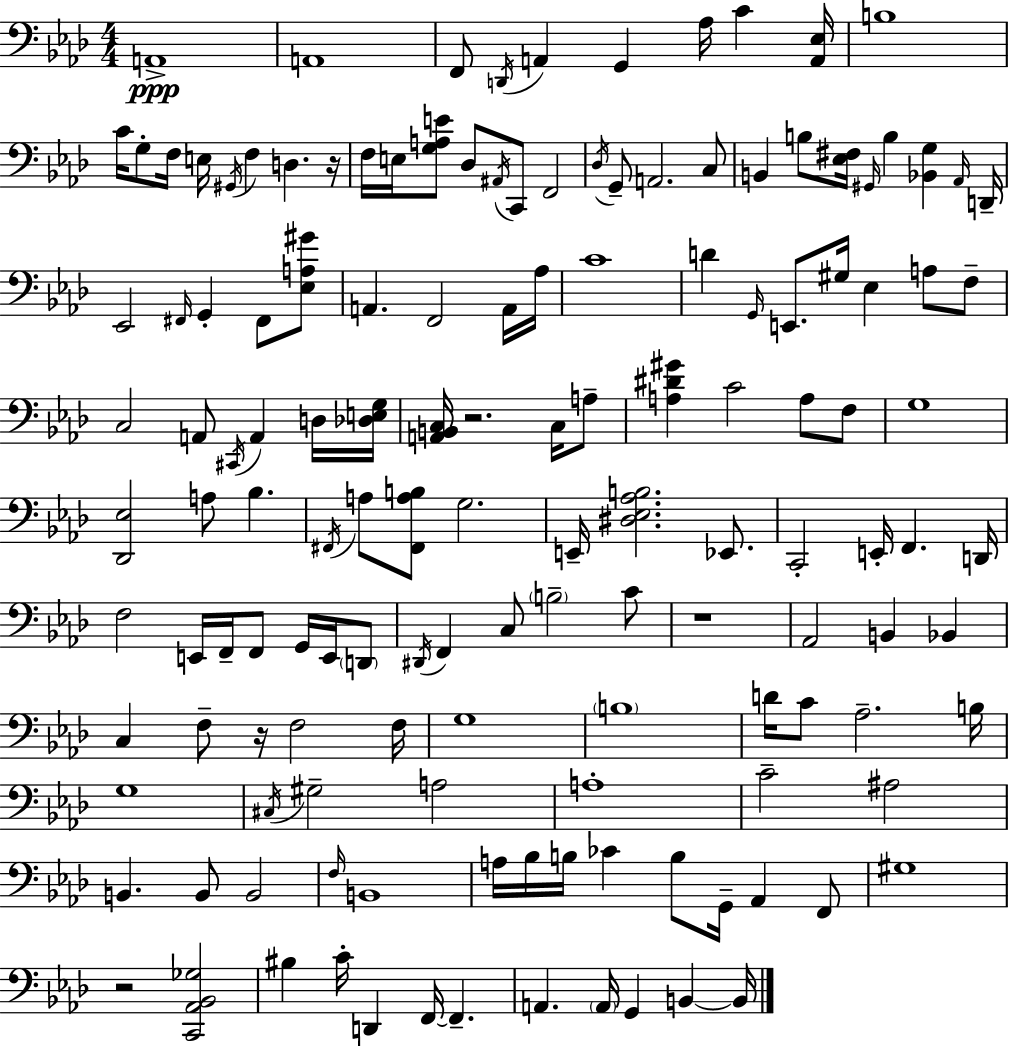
A2/w A2/w F2/e {D2/s} A2/q G2/q Ab3/s C4/q [A2,Eb3]/s B3/w C4/s G3/e F3/s E3/s {G#2/s} F3/q D3/q. R/s F3/s E3/s [G3,A3,E4]/e Db3/e {A#2/s} C2/e F2/h {Db3/s} G2/e A2/h. C3/e B2/q B3/e [Eb3,F#3]/s {G#2/s} B3/q [Bb2,G3]/q {Ab2/s} D2/s Eb2/h {F#2/s} G2/q F#2/e [Eb3,A3,G#4]/e A2/q. F2/h A2/s Ab3/s C4/w D4/q {G2/s} E2/e. G#3/s Eb3/q A3/e F3/e C3/h A2/e {C#2/s} A2/q D3/s [Db3,E3,G3]/s [A2,B2,C3]/s R/h. C3/s A3/e [A3,D#4,G#4]/q C4/h A3/e F3/e G3/w [Db2,Eb3]/h A3/e Bb3/q. {F#2/s} A3/e [F#2,A3,B3]/e G3/h. E2/s [D#3,Eb3,Ab3,B3]/h. Eb2/e. C2/h E2/s F2/q. D2/s F3/h E2/s F2/s F2/e G2/s E2/s D2/e {D#2/s} F2/q C3/e B3/h C4/e R/w Ab2/h B2/q Bb2/q C3/q F3/e R/s F3/h F3/s G3/w B3/w D4/s C4/e Ab3/h. B3/s G3/w {C#3/s} G#3/h A3/h A3/w C4/h A#3/h B2/q. B2/e B2/h {F3/s} B2/w A3/s Bb3/s B3/s Cb4/q B3/e G2/s Ab2/q F2/e G#3/w R/h [C2,Ab2,Bb2,Gb3]/h B#3/q C4/s D2/q F2/s F2/q. A2/q. A2/s G2/q B2/q B2/s